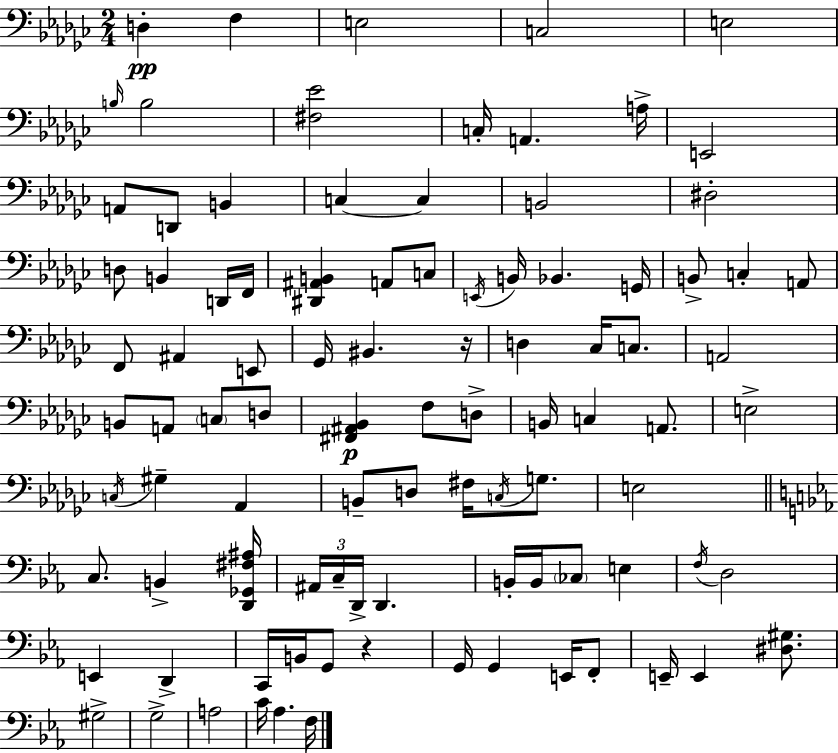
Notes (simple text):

D3/q F3/q E3/h C3/h E3/h {B3/s} B3/h [F#3,Eb4]/h C3/s A2/q. A3/s E2/h A2/e D2/e B2/q C3/q C3/q B2/h D#3/h D3/e B2/q D2/s F2/s [D#2,A#2,B2]/q A2/e C3/e {E2/s} B2/s Bb2/q. G2/s B2/e C3/q A2/e F2/e A#2/q E2/e Gb2/s B#2/q. R/s D3/q Cb3/s C3/e. A2/h B2/e A2/e C3/e D3/e [F#2,A#2,Bb2]/q F3/e D3/e B2/s C3/q A2/e. E3/h {C3/s} G#3/q Ab2/q B2/e D3/e F#3/s {C3/s} G3/e. E3/h C3/e. B2/q [D2,Gb2,F#3,A#3]/s 3(A#2/s C3/s D2/s) D2/q. B2/s B2/s Cb3/e E3/q {F3/s} D3/h E2/q D2/q C2/s B2/s G2/e R/q G2/s G2/q E2/s F2/e E2/s E2/q [D#3,G#3]/e. G#3/h G3/h A3/h C4/s Ab3/q. F3/s